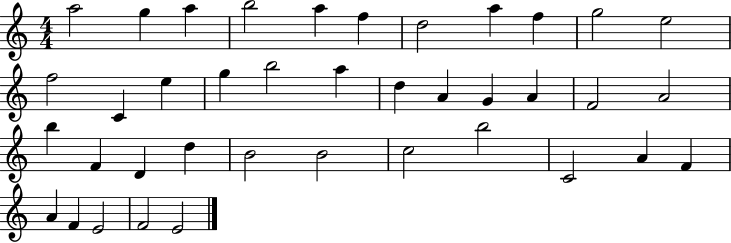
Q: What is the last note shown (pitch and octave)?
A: E4